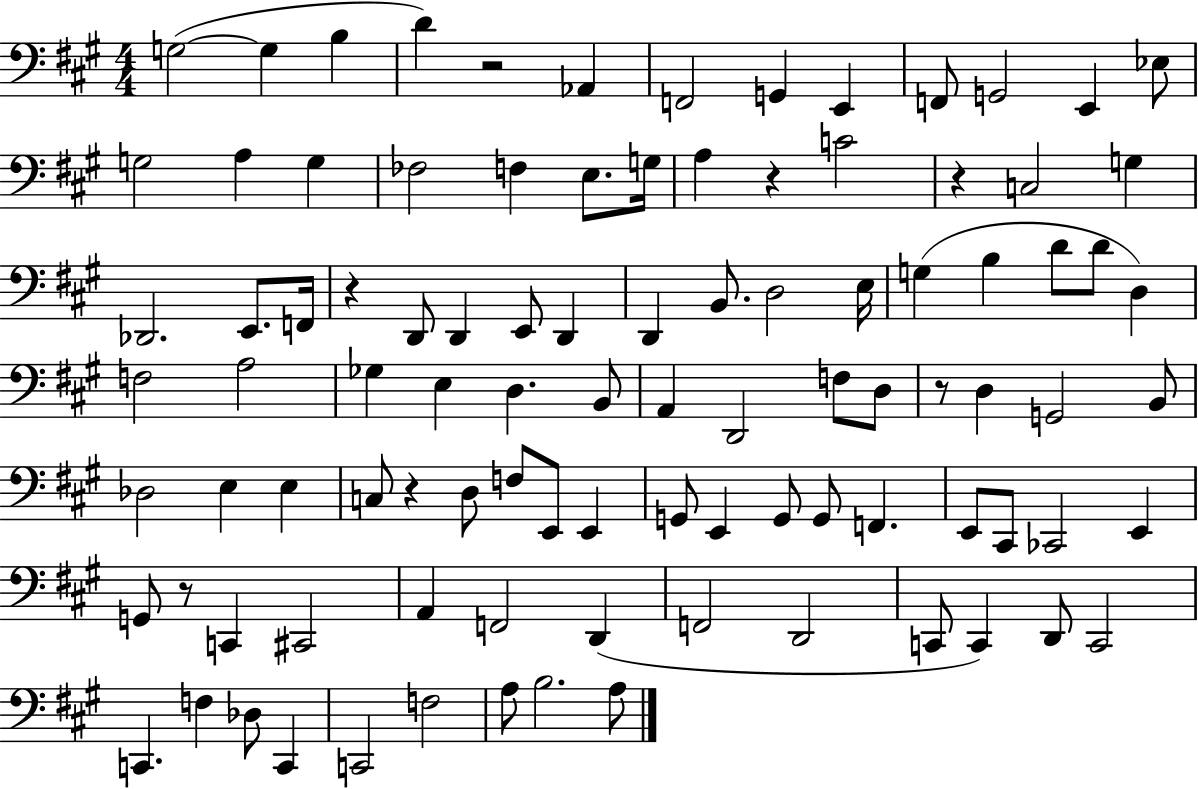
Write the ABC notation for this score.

X:1
T:
M:4/4
L:1/8
K:A clef=bass
(=G,4- =G,2 B,2 | D2) z4 _A,,2 | =F,,4 =G,,2 E,,2 | =F,, =G,,4 E,,2 _E, |
=G,4 A,2 =G,2 | _F,4 =F,2 E,3/2 =G,/2 | A,2 z2 =C4 | z2 =C,4 =G,2 |
_D,,6 E,,3/2 =F,,/2 | z2 D,, D,,2 E,, D,,2 | D,,2 B,,3/2 D,4 E,/2 | (=G,2 B,2 D D D,2) |
=F,4 A,4 | _G,2 E,2 D,3 B,, | A,,2 D,,4 =F, D, | z D,2 =G,,4 B,, |
_D,4 E,2 E,2 | =C, z2 D, =F, E,, E,,2 | =G,, E,,2 =G,, =G,, =F,,3 | E,, C,, _C,,4 E,,2 |
=G,, z =C,,2 ^C,,4 | A,,2 =F,,4 (D,,2 | =F,,4 D,,4 | =C,, =C,,2) D,, =C,,4 |
=C,,3 =F,2 _D, =C,,2 | =C,,4 =F,4 | A, B,6 A, |]